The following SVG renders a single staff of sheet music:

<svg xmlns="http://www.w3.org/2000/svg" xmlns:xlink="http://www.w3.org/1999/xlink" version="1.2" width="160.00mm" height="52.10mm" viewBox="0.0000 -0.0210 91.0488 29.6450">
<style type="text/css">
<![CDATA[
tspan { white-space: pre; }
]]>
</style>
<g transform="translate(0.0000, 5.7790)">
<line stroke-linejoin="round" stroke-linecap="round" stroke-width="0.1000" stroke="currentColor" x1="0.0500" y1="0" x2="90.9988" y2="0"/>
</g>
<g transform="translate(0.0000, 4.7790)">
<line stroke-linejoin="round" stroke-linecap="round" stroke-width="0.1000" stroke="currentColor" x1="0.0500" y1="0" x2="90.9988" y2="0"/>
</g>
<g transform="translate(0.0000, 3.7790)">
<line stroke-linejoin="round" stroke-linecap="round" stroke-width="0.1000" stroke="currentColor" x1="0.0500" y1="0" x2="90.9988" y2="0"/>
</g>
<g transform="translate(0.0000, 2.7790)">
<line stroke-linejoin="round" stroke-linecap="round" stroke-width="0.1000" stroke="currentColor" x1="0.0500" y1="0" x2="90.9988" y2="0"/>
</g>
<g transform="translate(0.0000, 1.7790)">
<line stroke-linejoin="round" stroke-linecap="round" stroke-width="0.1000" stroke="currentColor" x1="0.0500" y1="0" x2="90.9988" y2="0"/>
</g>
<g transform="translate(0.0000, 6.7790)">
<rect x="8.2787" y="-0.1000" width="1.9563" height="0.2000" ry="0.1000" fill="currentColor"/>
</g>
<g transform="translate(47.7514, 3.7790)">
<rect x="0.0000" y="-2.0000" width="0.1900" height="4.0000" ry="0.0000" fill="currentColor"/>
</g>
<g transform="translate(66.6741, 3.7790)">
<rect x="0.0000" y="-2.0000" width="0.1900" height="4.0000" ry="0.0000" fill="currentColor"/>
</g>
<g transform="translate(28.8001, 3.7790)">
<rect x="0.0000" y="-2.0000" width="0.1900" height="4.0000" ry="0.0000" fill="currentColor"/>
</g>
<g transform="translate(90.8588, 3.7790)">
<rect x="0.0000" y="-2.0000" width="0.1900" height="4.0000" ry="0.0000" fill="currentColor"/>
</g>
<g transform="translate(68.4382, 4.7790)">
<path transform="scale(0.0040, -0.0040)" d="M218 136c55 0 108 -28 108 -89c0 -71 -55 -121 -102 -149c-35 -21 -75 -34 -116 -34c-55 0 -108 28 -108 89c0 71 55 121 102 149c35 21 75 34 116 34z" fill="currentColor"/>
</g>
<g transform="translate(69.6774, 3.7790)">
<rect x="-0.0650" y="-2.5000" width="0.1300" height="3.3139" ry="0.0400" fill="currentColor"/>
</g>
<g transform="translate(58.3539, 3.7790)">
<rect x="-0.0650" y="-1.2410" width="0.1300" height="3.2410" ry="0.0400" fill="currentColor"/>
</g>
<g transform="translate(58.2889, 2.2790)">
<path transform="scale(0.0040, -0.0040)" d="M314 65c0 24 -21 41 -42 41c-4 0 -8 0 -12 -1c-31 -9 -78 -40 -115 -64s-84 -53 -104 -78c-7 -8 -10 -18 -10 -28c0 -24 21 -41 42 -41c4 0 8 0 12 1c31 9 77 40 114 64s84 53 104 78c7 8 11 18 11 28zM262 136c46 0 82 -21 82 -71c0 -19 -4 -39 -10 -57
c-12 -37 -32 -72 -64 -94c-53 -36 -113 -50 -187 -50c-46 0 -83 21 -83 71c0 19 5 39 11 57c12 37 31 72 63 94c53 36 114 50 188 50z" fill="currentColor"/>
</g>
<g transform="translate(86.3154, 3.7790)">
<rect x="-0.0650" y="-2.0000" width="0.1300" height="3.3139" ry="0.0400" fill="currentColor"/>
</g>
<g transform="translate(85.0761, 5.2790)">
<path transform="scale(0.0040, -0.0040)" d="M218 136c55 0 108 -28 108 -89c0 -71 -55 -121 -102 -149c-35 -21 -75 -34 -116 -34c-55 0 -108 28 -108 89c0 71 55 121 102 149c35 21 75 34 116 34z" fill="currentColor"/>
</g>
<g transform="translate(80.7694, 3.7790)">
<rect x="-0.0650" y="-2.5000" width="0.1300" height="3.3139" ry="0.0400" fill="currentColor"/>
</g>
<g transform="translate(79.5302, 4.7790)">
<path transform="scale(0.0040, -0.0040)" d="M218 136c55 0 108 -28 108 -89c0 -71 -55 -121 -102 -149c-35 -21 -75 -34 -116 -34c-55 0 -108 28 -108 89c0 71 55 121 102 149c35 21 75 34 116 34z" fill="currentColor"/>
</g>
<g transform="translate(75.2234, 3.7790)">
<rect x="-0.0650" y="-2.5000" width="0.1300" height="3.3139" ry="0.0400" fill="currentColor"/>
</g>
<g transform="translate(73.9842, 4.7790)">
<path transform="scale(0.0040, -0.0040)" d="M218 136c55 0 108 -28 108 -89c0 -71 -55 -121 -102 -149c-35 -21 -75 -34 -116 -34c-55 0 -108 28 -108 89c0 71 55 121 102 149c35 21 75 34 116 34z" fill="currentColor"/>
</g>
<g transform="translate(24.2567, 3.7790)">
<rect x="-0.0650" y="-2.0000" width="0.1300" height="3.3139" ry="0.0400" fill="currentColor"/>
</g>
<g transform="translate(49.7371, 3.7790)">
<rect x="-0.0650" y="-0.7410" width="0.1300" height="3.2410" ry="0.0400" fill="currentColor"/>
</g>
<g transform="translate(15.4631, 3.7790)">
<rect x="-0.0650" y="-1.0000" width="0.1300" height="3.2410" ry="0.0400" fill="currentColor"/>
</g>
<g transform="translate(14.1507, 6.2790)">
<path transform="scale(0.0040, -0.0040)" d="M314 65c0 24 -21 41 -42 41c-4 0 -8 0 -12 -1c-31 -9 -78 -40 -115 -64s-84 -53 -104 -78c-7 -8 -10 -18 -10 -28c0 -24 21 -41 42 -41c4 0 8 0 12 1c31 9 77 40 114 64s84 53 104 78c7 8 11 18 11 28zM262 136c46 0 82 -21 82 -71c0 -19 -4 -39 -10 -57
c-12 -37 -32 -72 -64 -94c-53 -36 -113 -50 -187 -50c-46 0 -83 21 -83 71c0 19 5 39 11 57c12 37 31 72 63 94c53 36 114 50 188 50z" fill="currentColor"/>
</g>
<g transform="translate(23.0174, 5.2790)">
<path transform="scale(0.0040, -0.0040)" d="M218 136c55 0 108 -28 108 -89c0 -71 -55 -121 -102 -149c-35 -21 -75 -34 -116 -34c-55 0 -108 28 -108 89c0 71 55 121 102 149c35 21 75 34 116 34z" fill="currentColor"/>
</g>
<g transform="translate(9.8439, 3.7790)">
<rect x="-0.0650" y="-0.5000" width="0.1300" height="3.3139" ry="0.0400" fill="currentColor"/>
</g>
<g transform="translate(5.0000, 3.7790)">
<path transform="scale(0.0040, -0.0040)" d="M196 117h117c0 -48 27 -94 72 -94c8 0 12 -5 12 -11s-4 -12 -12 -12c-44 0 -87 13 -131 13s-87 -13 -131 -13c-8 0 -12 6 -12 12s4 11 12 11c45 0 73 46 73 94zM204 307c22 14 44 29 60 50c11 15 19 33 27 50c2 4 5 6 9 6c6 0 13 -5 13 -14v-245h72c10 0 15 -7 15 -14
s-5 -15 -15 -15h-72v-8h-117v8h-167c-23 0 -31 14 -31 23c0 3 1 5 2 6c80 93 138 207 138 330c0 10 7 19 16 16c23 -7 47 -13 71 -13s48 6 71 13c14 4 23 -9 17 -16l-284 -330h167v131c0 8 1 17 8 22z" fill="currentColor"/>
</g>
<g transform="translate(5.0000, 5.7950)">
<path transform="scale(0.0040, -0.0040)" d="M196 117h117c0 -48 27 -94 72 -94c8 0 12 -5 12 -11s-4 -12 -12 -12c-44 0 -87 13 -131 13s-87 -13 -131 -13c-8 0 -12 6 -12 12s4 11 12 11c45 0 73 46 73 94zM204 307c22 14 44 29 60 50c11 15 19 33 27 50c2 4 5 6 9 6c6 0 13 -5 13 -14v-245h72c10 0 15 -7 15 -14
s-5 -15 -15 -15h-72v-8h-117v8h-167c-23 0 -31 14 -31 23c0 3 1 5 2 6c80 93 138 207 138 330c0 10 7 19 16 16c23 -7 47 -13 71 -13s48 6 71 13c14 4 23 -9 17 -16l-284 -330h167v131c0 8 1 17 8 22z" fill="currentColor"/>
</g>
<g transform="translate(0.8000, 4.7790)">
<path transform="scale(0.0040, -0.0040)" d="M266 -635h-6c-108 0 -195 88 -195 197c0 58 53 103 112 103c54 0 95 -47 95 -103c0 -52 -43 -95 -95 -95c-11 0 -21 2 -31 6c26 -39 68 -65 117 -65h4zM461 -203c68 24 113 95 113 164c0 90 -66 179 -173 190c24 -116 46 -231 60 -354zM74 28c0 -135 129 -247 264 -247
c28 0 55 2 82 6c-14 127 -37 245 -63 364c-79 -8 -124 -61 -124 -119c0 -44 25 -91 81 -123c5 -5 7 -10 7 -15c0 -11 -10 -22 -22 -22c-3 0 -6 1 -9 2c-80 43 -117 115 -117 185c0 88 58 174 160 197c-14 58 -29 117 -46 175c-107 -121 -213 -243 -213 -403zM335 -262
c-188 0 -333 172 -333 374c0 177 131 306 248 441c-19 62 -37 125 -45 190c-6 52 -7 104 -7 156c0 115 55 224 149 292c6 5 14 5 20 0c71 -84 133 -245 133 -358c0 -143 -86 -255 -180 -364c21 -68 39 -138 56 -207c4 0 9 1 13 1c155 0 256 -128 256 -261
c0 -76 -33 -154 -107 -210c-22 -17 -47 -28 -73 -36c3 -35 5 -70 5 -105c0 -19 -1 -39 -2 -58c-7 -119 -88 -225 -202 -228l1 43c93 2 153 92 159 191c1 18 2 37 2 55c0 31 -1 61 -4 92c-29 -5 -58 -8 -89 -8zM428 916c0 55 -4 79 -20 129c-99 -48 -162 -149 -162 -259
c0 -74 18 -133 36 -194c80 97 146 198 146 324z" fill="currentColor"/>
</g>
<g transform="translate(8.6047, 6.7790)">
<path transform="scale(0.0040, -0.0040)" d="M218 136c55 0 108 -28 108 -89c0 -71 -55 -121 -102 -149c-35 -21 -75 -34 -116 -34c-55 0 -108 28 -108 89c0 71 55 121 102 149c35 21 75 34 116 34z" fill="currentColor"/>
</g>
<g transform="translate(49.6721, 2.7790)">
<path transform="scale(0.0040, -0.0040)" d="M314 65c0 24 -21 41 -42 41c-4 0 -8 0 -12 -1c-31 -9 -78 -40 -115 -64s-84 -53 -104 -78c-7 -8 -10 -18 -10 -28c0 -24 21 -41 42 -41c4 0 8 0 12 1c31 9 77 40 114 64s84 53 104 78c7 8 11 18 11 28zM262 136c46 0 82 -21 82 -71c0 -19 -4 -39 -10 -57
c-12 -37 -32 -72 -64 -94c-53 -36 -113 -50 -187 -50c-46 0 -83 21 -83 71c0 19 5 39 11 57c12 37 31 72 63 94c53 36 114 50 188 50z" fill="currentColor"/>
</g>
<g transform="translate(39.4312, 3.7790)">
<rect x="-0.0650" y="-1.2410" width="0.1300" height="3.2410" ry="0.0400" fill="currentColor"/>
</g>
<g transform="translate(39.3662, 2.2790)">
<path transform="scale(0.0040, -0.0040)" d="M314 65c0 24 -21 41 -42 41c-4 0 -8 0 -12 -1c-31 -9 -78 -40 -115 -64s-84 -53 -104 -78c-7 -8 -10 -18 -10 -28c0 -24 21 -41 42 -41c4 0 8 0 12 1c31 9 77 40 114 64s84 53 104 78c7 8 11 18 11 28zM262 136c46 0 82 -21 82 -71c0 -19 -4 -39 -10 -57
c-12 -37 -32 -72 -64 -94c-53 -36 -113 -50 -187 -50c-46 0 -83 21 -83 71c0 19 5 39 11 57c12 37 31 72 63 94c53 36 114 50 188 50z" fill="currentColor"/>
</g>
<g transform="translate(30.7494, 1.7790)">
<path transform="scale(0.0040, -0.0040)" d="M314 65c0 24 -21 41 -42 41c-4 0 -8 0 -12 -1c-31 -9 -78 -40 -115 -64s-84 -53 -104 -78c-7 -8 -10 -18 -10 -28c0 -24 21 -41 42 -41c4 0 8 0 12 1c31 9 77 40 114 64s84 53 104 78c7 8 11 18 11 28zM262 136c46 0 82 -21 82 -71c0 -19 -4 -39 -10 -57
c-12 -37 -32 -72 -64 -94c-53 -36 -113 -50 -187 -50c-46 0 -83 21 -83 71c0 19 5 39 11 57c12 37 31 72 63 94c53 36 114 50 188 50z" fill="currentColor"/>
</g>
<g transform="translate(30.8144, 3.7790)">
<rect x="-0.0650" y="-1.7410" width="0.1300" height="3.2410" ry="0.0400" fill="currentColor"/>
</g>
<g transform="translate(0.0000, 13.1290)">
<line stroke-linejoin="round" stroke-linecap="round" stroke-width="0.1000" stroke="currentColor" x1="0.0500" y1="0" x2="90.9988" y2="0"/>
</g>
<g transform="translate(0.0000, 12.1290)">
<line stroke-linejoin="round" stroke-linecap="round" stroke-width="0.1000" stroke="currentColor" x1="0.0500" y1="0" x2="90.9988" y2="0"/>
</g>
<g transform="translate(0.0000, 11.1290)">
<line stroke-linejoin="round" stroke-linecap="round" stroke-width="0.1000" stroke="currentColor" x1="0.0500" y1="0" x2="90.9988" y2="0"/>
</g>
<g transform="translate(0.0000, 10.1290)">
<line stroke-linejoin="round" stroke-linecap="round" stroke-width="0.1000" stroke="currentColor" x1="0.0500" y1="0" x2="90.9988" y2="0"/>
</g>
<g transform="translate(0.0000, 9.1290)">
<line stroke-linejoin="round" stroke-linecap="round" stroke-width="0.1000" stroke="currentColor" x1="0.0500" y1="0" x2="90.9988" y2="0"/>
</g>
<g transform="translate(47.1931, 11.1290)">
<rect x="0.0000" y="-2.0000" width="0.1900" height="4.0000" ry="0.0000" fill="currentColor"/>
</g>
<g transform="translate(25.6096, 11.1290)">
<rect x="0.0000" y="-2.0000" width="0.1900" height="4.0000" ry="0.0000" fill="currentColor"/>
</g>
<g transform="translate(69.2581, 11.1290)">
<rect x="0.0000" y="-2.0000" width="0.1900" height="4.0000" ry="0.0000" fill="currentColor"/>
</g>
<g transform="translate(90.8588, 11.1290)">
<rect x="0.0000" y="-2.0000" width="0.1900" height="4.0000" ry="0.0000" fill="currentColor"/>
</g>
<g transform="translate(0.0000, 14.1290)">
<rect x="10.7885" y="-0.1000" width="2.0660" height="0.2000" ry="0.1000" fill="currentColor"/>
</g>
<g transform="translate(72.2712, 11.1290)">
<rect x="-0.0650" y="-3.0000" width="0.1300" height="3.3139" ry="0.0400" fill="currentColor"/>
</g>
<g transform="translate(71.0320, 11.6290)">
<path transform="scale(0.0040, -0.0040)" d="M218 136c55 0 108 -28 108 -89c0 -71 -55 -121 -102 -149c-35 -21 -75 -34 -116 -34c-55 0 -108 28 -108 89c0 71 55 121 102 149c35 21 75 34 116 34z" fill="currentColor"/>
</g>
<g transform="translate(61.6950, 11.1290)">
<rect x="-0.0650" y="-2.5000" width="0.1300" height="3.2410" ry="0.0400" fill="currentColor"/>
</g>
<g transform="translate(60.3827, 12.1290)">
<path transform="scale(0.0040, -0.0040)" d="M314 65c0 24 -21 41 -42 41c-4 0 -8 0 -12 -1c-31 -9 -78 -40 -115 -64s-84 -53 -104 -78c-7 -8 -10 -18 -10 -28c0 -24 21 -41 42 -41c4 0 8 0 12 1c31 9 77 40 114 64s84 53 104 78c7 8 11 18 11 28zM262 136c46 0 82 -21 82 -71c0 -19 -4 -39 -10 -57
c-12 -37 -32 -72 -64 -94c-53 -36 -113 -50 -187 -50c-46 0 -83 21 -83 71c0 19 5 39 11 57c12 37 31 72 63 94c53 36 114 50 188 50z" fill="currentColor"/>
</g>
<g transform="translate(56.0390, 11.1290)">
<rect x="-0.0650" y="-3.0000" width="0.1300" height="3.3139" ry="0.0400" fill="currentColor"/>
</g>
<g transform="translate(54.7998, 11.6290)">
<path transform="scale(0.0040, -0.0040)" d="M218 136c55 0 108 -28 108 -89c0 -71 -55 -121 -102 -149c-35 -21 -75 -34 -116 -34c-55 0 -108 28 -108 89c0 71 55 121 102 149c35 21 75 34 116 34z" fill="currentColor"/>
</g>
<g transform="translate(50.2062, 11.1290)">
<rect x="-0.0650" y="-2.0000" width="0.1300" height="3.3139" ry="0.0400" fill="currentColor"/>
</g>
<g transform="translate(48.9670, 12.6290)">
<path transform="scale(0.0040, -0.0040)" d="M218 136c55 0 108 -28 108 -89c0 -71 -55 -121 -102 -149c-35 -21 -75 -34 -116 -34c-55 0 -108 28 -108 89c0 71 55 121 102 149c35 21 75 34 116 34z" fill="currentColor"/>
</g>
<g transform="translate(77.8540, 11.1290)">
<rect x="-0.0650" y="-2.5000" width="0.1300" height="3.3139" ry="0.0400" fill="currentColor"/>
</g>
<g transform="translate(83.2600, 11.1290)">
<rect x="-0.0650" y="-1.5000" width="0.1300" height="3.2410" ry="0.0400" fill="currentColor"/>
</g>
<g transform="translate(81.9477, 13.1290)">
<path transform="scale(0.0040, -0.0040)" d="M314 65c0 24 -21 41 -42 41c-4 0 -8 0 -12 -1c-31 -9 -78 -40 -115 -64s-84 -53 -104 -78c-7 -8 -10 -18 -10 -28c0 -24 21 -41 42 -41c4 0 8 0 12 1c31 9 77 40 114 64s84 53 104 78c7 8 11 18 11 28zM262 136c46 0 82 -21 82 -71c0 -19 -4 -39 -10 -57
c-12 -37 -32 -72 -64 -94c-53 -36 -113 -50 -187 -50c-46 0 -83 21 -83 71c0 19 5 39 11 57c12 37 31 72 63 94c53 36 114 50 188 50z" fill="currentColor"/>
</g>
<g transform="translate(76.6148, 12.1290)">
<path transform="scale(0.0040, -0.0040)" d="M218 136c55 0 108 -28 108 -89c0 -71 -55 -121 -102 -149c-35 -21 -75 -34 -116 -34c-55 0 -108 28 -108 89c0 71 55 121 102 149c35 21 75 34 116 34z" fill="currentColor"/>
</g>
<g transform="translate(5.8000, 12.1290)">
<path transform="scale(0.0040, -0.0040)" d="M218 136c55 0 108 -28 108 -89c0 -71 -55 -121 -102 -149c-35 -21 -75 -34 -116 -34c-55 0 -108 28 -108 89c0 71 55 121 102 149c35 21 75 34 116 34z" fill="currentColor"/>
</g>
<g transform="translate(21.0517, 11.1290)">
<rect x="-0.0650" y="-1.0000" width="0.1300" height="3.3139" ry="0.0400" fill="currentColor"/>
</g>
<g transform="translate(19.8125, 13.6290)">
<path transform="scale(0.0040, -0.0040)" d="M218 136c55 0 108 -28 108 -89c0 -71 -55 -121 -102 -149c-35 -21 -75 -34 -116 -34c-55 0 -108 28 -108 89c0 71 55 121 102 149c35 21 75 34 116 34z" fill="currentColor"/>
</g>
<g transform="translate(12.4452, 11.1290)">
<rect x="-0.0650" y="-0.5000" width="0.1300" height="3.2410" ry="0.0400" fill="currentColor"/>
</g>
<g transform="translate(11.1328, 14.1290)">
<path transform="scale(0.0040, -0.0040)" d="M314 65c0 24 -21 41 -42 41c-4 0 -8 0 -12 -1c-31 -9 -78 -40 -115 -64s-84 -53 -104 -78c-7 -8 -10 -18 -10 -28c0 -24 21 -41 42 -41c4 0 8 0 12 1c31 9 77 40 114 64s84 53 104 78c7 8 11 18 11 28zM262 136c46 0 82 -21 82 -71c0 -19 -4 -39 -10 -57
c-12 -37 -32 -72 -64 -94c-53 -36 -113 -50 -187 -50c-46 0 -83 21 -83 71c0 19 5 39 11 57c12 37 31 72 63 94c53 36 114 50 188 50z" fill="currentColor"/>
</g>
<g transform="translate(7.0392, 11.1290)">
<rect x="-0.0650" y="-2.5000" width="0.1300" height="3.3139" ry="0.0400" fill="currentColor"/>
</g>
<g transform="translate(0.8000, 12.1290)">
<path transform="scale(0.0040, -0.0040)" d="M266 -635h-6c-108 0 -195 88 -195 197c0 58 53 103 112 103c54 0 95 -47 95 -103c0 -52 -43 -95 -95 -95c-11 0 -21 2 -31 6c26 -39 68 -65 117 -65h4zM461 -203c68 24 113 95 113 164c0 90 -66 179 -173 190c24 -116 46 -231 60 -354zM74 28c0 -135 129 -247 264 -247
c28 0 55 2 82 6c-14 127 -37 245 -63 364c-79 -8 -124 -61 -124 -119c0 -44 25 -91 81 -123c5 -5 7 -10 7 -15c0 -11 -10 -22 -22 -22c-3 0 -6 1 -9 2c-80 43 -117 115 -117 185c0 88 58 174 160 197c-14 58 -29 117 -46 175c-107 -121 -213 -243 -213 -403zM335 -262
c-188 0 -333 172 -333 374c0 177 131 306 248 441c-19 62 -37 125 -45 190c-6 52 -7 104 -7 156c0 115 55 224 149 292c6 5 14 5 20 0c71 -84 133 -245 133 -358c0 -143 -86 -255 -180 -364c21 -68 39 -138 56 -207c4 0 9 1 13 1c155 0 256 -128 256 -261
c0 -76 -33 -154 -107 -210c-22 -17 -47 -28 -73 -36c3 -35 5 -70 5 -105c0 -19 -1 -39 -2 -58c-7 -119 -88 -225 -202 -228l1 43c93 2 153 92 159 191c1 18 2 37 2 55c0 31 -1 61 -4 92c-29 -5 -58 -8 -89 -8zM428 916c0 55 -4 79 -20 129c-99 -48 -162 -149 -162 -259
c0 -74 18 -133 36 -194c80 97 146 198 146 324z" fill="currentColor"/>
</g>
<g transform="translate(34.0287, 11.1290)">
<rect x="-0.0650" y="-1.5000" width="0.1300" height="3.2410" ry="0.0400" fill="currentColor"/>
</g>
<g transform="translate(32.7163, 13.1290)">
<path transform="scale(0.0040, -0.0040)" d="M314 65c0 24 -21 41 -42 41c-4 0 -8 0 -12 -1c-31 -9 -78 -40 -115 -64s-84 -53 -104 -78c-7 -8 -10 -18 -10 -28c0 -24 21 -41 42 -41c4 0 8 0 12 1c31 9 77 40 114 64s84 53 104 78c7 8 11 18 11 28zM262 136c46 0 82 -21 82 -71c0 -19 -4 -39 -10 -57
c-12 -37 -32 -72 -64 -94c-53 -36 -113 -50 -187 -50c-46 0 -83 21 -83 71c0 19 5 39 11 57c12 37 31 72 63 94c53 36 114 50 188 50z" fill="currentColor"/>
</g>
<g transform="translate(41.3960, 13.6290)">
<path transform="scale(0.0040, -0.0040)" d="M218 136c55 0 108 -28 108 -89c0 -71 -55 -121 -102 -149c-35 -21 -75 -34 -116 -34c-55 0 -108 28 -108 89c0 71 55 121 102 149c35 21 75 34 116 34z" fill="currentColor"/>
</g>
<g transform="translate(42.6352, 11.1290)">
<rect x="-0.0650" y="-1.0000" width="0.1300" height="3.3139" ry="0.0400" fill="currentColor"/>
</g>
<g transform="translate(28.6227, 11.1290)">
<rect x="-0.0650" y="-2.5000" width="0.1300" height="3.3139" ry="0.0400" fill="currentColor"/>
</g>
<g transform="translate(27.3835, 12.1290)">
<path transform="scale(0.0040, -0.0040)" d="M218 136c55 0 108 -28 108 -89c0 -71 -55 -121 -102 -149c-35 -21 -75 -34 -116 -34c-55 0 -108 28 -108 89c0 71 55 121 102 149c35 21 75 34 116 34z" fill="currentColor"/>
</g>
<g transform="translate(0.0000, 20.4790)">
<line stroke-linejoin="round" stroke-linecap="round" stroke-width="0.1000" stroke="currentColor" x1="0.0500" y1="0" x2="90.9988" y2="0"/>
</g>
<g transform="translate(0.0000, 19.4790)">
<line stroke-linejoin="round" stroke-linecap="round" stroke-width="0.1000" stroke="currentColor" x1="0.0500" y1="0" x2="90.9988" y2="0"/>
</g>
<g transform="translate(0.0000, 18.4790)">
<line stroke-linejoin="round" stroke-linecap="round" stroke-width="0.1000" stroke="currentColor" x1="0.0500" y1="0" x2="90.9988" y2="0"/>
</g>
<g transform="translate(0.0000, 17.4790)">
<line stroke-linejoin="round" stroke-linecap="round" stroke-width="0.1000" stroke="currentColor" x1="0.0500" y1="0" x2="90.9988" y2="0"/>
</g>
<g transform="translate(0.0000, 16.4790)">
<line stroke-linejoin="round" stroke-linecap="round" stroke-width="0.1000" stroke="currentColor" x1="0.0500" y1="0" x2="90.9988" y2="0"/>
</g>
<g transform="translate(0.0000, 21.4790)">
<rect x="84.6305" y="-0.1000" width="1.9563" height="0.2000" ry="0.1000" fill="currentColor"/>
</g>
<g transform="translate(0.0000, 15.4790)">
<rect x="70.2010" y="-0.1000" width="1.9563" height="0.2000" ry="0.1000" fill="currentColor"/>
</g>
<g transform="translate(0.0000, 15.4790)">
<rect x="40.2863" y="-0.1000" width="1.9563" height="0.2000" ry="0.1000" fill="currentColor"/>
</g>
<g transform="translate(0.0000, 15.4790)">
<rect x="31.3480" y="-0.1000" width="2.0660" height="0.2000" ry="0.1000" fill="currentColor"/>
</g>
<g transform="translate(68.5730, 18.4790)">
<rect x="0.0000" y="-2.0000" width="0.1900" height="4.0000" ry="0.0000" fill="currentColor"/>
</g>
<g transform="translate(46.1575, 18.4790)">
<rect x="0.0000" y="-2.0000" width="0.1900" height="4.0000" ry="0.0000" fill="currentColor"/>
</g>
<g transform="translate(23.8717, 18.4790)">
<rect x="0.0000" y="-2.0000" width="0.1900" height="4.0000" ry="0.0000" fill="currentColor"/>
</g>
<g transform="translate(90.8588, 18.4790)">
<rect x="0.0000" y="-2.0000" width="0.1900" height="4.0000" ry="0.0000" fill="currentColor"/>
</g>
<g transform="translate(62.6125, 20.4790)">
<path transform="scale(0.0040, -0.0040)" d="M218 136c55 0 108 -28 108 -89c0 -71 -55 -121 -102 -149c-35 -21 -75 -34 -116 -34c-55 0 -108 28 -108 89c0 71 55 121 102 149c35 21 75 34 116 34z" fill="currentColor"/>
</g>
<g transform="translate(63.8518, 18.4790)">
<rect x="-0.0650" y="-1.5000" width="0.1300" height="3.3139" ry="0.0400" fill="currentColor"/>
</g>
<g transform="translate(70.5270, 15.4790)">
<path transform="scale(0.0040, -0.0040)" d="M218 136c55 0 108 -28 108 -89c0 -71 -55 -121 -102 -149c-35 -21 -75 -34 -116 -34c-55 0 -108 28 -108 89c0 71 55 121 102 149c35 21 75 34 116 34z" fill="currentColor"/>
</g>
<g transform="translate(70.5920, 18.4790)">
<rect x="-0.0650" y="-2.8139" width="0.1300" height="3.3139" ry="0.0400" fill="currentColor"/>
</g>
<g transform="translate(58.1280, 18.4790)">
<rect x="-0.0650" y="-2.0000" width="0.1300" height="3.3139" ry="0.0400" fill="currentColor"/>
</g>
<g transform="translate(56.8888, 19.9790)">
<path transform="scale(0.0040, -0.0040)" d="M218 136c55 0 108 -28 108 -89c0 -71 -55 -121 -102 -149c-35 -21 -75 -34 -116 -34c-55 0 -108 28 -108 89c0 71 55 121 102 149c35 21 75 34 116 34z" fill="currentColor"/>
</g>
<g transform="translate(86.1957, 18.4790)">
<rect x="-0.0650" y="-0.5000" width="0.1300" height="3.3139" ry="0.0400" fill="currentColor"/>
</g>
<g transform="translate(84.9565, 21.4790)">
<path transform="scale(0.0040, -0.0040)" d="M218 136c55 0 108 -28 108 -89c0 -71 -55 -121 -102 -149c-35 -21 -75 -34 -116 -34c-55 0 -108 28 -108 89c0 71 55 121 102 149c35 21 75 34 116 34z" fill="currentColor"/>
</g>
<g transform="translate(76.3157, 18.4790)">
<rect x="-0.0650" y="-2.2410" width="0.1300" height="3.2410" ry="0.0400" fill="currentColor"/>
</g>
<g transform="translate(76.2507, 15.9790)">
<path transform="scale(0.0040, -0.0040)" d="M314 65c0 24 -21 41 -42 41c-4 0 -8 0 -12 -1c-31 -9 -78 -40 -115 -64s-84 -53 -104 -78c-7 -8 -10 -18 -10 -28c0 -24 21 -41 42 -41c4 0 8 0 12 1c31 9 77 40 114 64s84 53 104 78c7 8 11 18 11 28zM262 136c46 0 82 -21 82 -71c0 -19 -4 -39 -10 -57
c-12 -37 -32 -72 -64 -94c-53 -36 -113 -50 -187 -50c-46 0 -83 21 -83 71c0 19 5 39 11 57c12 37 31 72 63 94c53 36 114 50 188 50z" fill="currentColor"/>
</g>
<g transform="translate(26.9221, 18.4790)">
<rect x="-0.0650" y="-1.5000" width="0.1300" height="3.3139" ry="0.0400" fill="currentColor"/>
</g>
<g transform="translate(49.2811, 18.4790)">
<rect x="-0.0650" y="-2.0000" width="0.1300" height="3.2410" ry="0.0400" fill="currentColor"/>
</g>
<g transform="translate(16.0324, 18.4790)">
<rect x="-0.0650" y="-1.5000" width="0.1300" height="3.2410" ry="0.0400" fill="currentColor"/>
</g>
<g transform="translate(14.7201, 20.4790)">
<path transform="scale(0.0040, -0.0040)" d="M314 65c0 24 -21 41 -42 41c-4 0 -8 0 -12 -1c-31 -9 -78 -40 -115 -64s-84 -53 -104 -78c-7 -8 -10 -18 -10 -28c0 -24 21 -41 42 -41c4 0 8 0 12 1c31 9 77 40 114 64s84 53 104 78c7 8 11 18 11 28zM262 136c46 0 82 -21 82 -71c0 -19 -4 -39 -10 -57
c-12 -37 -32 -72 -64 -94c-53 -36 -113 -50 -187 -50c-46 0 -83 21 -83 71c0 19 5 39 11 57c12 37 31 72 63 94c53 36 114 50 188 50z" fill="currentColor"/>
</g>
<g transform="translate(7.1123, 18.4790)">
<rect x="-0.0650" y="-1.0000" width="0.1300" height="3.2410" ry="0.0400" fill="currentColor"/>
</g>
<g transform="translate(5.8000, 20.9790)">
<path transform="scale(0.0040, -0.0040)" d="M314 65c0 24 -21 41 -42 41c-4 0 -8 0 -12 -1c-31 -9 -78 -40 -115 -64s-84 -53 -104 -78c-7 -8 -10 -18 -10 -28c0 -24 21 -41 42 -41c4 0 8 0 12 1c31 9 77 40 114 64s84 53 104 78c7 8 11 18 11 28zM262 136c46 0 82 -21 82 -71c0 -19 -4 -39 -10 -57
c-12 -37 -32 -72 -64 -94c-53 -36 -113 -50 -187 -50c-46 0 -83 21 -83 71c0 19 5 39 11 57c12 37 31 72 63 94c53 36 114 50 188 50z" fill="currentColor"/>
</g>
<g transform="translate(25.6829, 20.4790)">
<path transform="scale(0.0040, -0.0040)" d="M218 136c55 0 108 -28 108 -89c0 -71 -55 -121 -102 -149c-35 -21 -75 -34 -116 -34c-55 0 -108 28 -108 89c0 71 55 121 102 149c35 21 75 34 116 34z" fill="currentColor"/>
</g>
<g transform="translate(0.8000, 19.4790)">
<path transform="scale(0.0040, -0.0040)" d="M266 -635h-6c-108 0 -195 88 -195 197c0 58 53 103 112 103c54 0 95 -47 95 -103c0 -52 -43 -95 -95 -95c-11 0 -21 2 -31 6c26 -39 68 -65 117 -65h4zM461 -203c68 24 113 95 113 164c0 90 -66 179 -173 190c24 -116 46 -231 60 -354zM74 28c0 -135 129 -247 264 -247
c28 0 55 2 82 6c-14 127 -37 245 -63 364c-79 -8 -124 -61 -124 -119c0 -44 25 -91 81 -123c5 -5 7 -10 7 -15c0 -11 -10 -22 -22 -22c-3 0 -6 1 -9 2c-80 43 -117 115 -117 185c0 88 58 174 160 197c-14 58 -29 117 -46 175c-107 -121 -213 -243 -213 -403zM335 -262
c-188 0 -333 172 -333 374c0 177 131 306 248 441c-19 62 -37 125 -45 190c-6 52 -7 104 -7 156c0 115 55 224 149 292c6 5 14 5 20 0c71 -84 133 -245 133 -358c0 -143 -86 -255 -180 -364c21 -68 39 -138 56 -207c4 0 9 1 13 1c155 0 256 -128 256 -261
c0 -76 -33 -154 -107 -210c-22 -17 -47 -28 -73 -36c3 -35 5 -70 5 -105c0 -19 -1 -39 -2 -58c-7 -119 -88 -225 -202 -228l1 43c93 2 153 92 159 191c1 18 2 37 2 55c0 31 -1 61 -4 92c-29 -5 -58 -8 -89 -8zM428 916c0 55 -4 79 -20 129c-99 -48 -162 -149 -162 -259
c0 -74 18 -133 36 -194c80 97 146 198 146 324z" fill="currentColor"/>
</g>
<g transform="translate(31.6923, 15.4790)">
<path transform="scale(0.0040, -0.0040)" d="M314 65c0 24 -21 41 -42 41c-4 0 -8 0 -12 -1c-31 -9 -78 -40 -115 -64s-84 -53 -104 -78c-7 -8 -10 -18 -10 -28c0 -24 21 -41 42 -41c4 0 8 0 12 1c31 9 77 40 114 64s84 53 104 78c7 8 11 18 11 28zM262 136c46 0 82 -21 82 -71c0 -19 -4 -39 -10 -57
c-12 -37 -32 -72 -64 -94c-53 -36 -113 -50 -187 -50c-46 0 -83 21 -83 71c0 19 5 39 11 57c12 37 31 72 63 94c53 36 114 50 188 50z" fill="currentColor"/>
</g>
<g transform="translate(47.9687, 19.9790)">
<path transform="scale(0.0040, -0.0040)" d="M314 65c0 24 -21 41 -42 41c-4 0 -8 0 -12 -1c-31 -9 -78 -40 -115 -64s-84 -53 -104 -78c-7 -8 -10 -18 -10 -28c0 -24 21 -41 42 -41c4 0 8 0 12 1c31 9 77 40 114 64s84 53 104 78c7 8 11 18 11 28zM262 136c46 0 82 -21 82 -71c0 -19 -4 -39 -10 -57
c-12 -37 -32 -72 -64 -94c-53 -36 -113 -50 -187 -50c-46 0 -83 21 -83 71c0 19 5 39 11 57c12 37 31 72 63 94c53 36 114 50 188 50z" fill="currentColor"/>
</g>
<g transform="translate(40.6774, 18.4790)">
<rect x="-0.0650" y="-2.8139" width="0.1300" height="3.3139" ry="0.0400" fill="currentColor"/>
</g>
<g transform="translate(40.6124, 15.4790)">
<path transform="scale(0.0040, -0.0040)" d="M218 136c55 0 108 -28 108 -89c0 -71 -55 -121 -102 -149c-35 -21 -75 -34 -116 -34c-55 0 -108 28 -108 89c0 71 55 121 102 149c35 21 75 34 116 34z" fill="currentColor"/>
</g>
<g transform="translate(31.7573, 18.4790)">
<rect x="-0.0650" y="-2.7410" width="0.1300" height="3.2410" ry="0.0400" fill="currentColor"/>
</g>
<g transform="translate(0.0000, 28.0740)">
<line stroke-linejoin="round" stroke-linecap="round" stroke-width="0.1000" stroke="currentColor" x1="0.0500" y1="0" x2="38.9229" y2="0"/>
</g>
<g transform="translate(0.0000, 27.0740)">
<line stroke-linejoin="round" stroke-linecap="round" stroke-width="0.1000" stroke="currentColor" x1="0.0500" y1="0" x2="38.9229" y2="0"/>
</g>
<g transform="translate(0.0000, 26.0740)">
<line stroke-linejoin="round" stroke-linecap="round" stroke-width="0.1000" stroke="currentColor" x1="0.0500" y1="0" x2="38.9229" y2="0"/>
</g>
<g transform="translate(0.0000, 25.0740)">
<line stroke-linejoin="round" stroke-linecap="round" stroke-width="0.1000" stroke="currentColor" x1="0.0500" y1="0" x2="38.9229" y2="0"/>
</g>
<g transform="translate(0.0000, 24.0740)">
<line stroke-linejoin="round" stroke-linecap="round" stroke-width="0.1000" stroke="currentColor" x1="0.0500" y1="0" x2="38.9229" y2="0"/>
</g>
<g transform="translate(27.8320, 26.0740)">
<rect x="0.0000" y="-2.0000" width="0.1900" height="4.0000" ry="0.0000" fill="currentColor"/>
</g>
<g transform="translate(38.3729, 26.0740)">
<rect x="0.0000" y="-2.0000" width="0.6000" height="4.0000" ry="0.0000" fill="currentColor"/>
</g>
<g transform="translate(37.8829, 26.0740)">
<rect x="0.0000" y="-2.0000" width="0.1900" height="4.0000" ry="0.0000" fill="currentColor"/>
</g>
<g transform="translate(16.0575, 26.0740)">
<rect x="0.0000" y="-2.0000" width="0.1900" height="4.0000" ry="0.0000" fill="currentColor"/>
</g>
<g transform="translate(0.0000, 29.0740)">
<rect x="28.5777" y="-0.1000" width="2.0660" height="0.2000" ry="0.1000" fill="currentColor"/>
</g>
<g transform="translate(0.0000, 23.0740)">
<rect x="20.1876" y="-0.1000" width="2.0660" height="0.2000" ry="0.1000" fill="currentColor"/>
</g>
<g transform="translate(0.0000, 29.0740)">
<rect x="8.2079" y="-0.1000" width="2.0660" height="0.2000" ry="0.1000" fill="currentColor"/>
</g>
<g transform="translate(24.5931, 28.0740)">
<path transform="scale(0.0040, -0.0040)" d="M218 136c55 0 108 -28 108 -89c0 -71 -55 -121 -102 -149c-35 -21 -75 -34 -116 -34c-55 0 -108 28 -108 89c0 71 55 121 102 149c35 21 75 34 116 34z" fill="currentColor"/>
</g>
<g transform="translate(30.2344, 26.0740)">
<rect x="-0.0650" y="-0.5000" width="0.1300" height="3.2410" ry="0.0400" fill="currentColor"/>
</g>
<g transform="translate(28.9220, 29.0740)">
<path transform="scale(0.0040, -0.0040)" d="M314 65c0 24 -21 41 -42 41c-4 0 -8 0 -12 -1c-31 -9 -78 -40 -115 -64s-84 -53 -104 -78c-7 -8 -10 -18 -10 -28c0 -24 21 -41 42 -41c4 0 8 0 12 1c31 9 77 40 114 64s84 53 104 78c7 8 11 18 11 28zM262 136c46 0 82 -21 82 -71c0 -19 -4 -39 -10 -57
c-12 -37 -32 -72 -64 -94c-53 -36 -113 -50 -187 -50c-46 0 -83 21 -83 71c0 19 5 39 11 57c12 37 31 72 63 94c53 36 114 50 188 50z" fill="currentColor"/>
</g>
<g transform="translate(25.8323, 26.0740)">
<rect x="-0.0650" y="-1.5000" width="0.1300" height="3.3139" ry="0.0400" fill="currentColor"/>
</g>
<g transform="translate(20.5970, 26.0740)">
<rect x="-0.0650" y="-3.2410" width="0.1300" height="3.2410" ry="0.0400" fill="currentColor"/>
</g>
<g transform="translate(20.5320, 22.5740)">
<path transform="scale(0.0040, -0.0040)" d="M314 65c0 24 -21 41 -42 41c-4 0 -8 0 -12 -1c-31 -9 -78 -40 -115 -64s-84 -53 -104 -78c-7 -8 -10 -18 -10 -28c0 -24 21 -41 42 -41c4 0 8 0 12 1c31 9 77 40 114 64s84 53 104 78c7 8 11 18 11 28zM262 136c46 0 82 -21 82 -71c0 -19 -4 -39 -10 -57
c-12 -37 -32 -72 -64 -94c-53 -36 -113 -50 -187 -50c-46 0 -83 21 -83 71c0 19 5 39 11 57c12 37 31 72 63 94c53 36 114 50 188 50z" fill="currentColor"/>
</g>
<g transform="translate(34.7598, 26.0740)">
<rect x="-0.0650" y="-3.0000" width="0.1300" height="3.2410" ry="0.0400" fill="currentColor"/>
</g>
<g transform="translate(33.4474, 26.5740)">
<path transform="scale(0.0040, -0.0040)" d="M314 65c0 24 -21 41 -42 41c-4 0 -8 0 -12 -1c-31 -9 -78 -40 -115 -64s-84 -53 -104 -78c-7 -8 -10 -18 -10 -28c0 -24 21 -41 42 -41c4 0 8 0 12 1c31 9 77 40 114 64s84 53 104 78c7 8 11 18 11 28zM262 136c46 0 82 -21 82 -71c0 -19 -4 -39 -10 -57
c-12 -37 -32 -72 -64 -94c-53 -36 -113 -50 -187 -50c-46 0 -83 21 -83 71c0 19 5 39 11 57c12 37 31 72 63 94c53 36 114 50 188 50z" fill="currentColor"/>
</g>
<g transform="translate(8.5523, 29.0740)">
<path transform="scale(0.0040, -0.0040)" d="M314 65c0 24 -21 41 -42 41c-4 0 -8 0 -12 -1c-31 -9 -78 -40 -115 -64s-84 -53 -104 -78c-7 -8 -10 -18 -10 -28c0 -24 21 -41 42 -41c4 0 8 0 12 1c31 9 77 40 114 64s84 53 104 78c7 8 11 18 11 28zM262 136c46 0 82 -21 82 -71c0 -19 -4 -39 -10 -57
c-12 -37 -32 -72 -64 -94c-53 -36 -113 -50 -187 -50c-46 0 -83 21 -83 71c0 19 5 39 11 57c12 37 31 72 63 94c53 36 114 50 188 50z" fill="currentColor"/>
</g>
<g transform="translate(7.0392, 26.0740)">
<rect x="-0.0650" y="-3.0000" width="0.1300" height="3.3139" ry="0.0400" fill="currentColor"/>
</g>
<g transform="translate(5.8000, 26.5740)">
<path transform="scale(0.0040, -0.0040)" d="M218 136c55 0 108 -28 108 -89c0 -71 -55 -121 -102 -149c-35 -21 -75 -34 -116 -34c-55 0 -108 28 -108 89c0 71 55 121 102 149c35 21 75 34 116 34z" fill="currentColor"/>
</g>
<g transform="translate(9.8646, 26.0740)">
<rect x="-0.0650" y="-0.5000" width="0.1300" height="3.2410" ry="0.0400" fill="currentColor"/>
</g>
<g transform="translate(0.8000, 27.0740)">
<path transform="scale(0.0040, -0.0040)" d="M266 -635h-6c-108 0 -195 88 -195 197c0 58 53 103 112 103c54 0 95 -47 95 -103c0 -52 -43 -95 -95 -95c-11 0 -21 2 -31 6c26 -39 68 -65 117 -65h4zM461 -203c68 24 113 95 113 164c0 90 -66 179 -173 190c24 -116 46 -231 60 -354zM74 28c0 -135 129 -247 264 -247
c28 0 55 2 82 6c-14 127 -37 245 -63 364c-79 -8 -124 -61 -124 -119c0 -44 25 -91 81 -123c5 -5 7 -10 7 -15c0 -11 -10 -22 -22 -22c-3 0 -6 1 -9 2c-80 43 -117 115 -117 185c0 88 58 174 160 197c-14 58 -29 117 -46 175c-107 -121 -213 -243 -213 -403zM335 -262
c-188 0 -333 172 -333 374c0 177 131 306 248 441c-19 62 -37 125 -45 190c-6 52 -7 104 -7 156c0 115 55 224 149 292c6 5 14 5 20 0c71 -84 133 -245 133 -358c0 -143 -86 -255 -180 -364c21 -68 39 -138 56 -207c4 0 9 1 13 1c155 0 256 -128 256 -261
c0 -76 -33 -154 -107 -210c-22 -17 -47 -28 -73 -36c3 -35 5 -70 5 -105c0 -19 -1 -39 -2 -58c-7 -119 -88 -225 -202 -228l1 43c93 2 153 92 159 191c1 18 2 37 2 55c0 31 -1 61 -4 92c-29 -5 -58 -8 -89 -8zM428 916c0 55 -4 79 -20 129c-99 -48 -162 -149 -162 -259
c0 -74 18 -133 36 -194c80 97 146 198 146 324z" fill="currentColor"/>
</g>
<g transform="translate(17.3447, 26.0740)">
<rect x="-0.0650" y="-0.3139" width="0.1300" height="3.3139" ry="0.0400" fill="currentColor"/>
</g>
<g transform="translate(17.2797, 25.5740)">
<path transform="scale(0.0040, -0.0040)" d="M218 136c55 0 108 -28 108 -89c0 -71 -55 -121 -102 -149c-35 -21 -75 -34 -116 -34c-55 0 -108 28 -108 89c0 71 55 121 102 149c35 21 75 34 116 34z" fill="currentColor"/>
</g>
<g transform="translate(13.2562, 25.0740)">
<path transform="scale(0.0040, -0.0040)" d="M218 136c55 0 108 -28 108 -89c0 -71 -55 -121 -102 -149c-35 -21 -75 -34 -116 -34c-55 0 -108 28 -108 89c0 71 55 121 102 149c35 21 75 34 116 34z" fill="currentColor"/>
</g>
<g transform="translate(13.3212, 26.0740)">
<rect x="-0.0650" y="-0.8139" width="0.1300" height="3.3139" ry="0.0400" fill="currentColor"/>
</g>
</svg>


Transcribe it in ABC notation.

X:1
T:
M:4/4
L:1/8
K:C
C2 D4 F2 | f4 e4 | d4 e4 | G2 G2 G2 F2 |
G2 C4 D2 | G2 E4 D2 | F2 A2 G4 | A2 G2 E4 |
D4 E4 | E2 a4 a2 | F4 F2 E2 | a2 g4 C2 |
A2 C4 d2 | c2 b4 E2 | C4 A4 |]